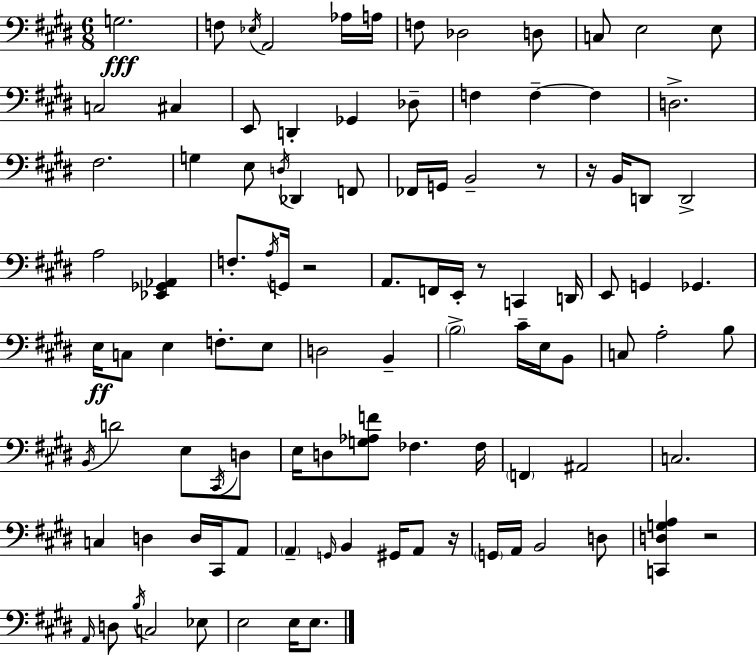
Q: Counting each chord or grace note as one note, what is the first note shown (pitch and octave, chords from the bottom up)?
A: G3